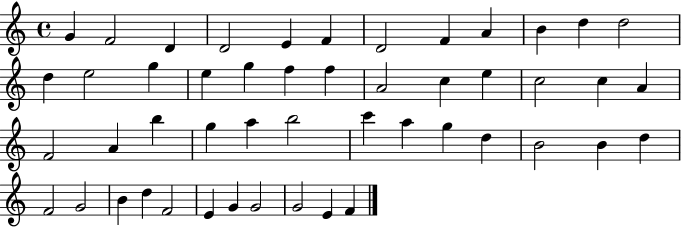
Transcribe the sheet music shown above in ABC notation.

X:1
T:
M:C
L:1/8
K:C
G2 F4 D2 | D4 E2 F2 | D4 F2 A2 | B2 d2 d4 |
d2 e4 g2 | e2 g2 f2 f2 | A4 c2 e2 | c4 c2 A2 |
F4 A2 b2 | g2 a2 b4 | c'2 a2 g2 d2 | B4 B2 d2 |
F4 G4 | B2 d2 F4 | E2 G2 G4 | G4 E2 F2 |]